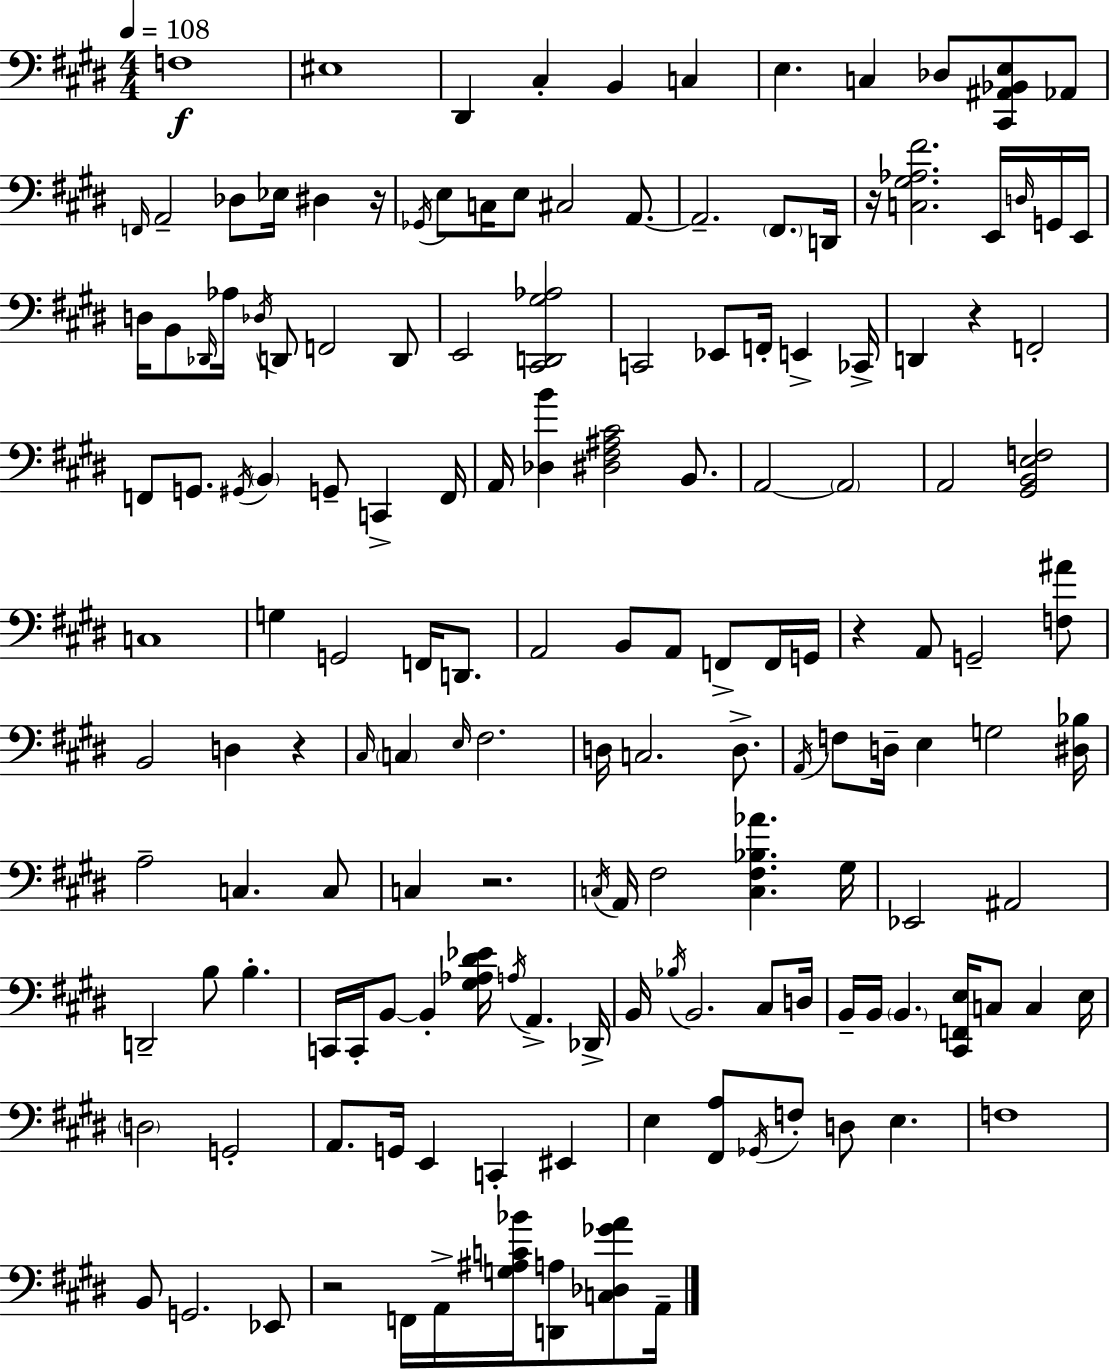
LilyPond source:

{
  \clef bass
  \numericTimeSignature
  \time 4/4
  \key e \major
  \tempo 4 = 108
  f1\f | eis1 | dis,4 cis4-. b,4 c4 | e4. c4 des8 <cis, ais, bes, e>8 aes,8 | \break \grace { f,16 } a,2-- des8 ees16 dis4 r16 | \acciaccatura { ges,16 } e8 c16 e8 cis2 a,8.~ | a,2.-- \parenthesize fis,8. d,16 | r16 <c gis aes fis'>2. e,16 \grace { d16 } g,16 e,16 | \break d16 b,8 \grace { des,16 } aes16 \acciaccatura { des16 } d,8 f,2 d,8 | e,2 <cis, d, gis aes>2 | c,2 ees,8 f,16-. e,4-> ces,16-> | d,4 r4 f,2-. | \break f,8 g,8. \acciaccatura { gis,16 } \parenthesize b,4 g,8-- c,4-> f,16 | a,16 <des b'>4 <dis fis ais cis'>2 b,8. | a,2~ \parenthesize a,2 | a,2 <gis, b, e f>2 | \break c1 | g4 g,2 f,16 d,8. | a,2 b,8 a,8 f,8-> f,16 g,16 | r4 a,8 g,2-- <f ais'>8 | \break b,2 d4 r4 | \grace { cis16 } \parenthesize c4 \grace { e16 } fis2. | d16 c2. d8.-> | \acciaccatura { a,16 } f8 d16-- e4 g2 <dis bes>16 | \break a2-- c4. c8 | c4 r2. | \acciaccatura { c16 } a,16 fis2 <c fis bes aes'>4. gis16 | ees,2 ais,2 | \break d,2-- b8 b4.-. | c,16 c,16-. b,8~ b,4-. <gis aes dis' ees'>16 \acciaccatura { a16 } a,4.-> des,16-> | b,16 \acciaccatura { bes16 } b,2. cis8 d16 | b,16-- b,16 \parenthesize b,4. <cis, f, e>16 c8 c4 e16 | \break \parenthesize d2 g,2-. | a,8. g,16 e,4 c,4-. eis,4 | e4 <fis, a>8 \acciaccatura { ges,16 } f8-. d8 e4. | f1 | \break b,8 g,2. ees,8 | r2 f,16 a,16-> <g ais c' bes'>16 <d, a>8 <c des ges' a'>8 a,16-- | \bar "|."
}